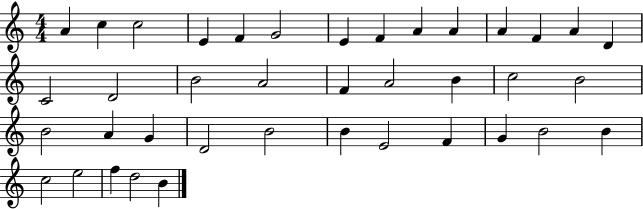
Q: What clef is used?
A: treble